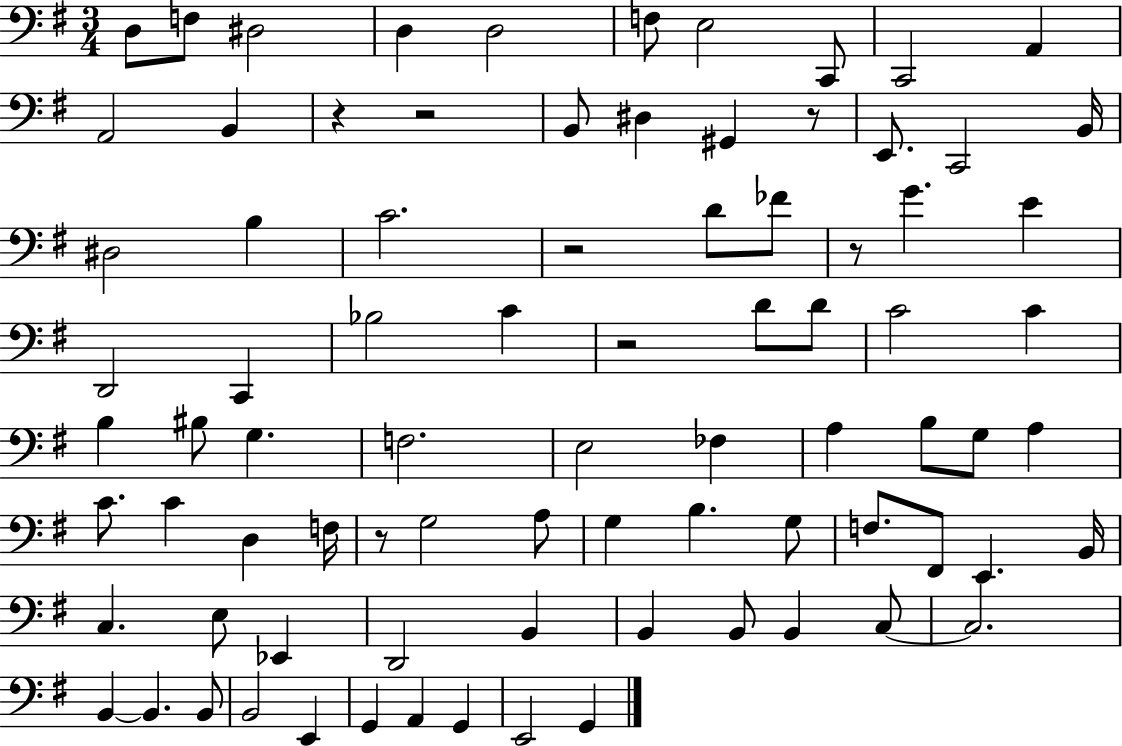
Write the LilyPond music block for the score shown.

{
  \clef bass
  \numericTimeSignature
  \time 3/4
  \key g \major
  d8 f8 dis2 | d4 d2 | f8 e2 c,8 | c,2 a,4 | \break a,2 b,4 | r4 r2 | b,8 dis4 gis,4 r8 | e,8. c,2 b,16 | \break dis2 b4 | c'2. | r2 d'8 fes'8 | r8 g'4. e'4 | \break d,2 c,4 | bes2 c'4 | r2 d'8 d'8 | c'2 c'4 | \break b4 bis8 g4. | f2. | e2 fes4 | a4 b8 g8 a4 | \break c'8. c'4 d4 f16 | r8 g2 a8 | g4 b4. g8 | f8. fis,8 e,4. b,16 | \break c4. e8 ees,4 | d,2 b,4 | b,4 b,8 b,4 c8~ | c2. | \break b,4~ b,4. b,8 | b,2 e,4 | g,4 a,4 g,4 | e,2 g,4 | \break \bar "|."
}